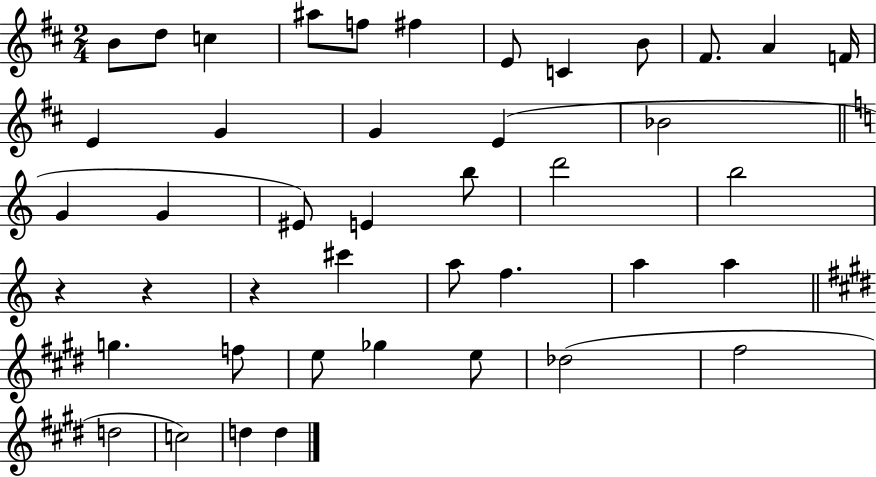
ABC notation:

X:1
T:
M:2/4
L:1/8
K:D
B d =c2 | ^a =f ^f2 | E =C2 B | F3/2 A2 =F/2 |
E2 G2 | G2 (E2 | _B4 ||
K:C
G2 G2 | ^E) =E2 b | d'4 | b4 |
z2 z2 | z2 ^c'2 | a f3 | a2 a2 ||
K:E
=g3 =f | e _g2 e | (_d4 | f4 |
=d4 | =c4) | =d2 =d2 |]